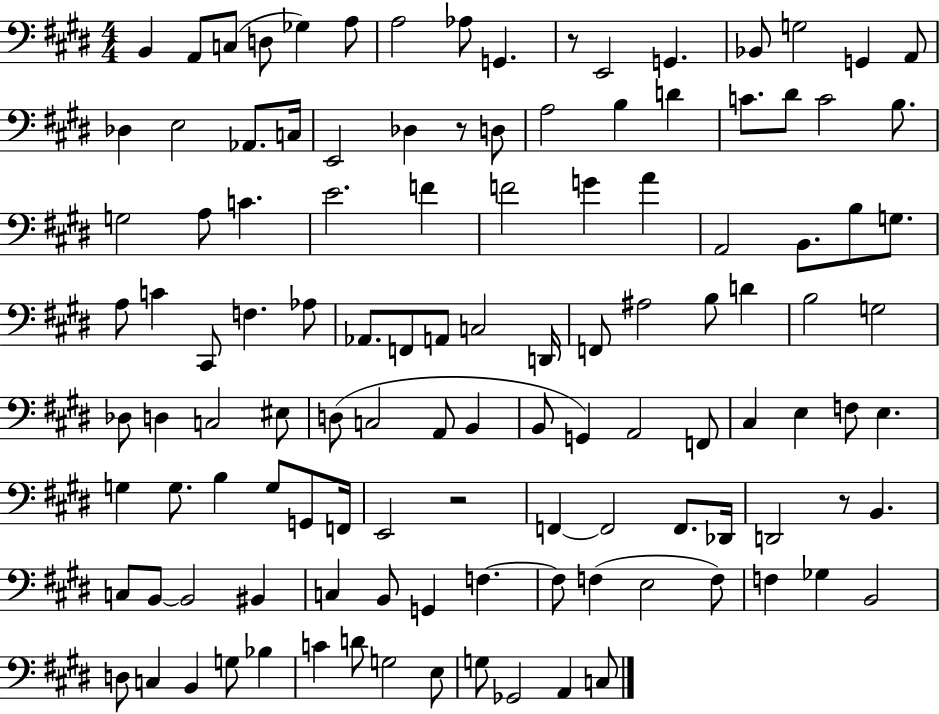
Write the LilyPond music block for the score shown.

{
  \clef bass
  \numericTimeSignature
  \time 4/4
  \key e \major
  b,4 a,8 c8( d8 ges4) a8 | a2 aes8 g,4. | r8 e,2 g,4. | bes,8 g2 g,4 a,8 | \break des4 e2 aes,8. c16 | e,2 des4 r8 d8 | a2 b4 d'4 | c'8. dis'8 c'2 b8. | \break g2 a8 c'4. | e'2. f'4 | f'2 g'4 a'4 | a,2 b,8. b8 g8. | \break a8 c'4 cis,8 f4. aes8 | aes,8. f,8 a,8 c2 d,16 | f,8 ais2 b8 d'4 | b2 g2 | \break des8 d4 c2 eis8 | d8( c2 a,8 b,4 | b,8 g,4) a,2 f,8 | cis4 e4 f8 e4. | \break g4 g8. b4 g8 g,8 f,16 | e,2 r2 | f,4~ f,2 f,8. des,16 | d,2 r8 b,4. | \break c8 b,8~ b,2 bis,4 | c4 b,8 g,4 f4.~ | f8 f4( e2 f8) | f4 ges4 b,2 | \break d8 c4 b,4 g8 bes4 | c'4 d'8 g2 e8 | g8 ges,2 a,4 c8 | \bar "|."
}